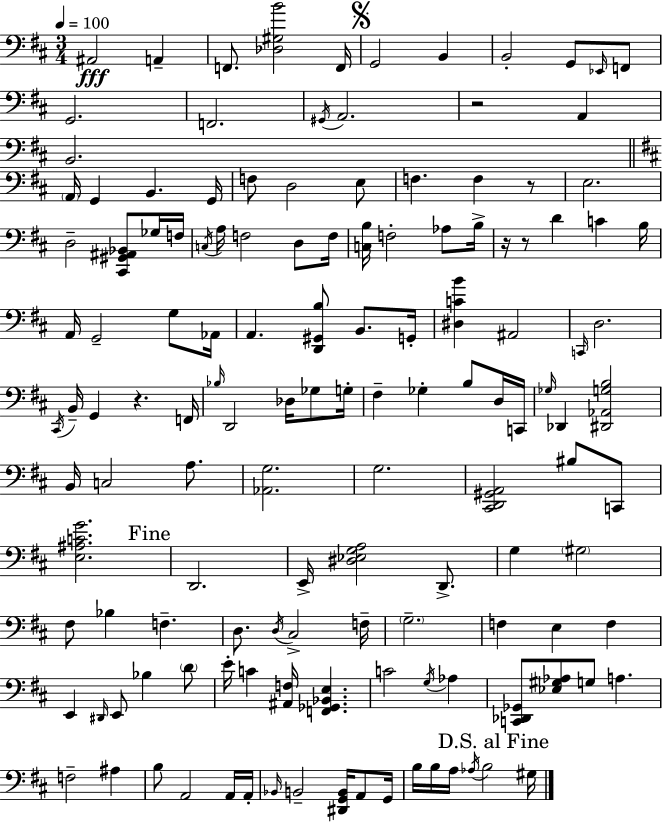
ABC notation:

X:1
T:
M:3/4
L:1/8
Q:1/4=100
K:D clef=bass
!fff!^A,,4 !tenuto!=A,,2 | =F,,3/2 [_D,^G,B]4 =F,,/2 !segno!| G,,4 B,,2 | .B,,4 G,, {_E,,/2} =F,, |
G,,6 | =F,,6 | {/^G,,/2} A,,6 | z4 A,,2 |
B,,6 ||
K:D clef=bass
A,,/2 G,,2 B,,3 G,,/2 | =F, D,4 E, | =F,3 =F,2 z | E,6 |
!tenuto!D,4 [C,,^G,,^A,,_B,,] _G,/2 =F,/2 | {/=C,/2} A,/2 =F,4 D, =F,/2 | [=C,B,]/2 .=F,4 _A, !accent!B,/2 | z/2 z D2 =C2 B,/2 |
A,,/2 !tenuto!G,,4 G, _A,,/2 | A,,3 [D,,^G,,B,] B,,3/2 .=G,,/2 | [^D,=CB]2 ^A,,4 | {=C,,/2} D,6 |
{/C,,/2} !tenuto!B,,/2 G,,2 z3 =F,,/2 | {_B,/2} D,,4 _D,/2 _G, .=G,/2 | !tenuto!F,2 ._G,2 B, D,/2 =C,,/2 | {_G,/2} _D,,2 [^D,,_A,,=G,B,]4 |
B,,/2 =C,4 A,3/2 | [_A,,G,]6 | G,6 | [C,,D,,^G,,A,,]4 ^B, =C,, |
[E,^A,=CG]6 "^Fine"| D,,6 | !accent!E,,/2 [^D,_E,G,A,]4 !accent!=D,,3/2 | G,2 ^G,4 |
F, _B,2 !tenuto!=F,3 | D,3/2 {/D,/2} !accent!C,4 !tenuto!=F,/2 | !tenuto!G,6 | =F,2 E,2 =F,2 |
E,,2 {^D,,/2} E,, _B,2 =D | .E/2 =C2 [^A,,=F,]/2 [=F,,_G,,_B,,E,]3 | =C4 {/G,/2} _A,2 | [=C,,_D,,_G,,] [_E,^G,_A,] =G, =A,3 |
!tenuto!=F,4 ^A,2 | B, A,,4 A,,/2 .A,,/2 | {_B,,/2} !tenuto!=B,,4 [^D,,G,,=B,,]/2 A,, G,,/2 | B,/2 B,/2 A,/2 {/_A,/2} B,4 ^G,/2 "^D.S. al Fine"|]